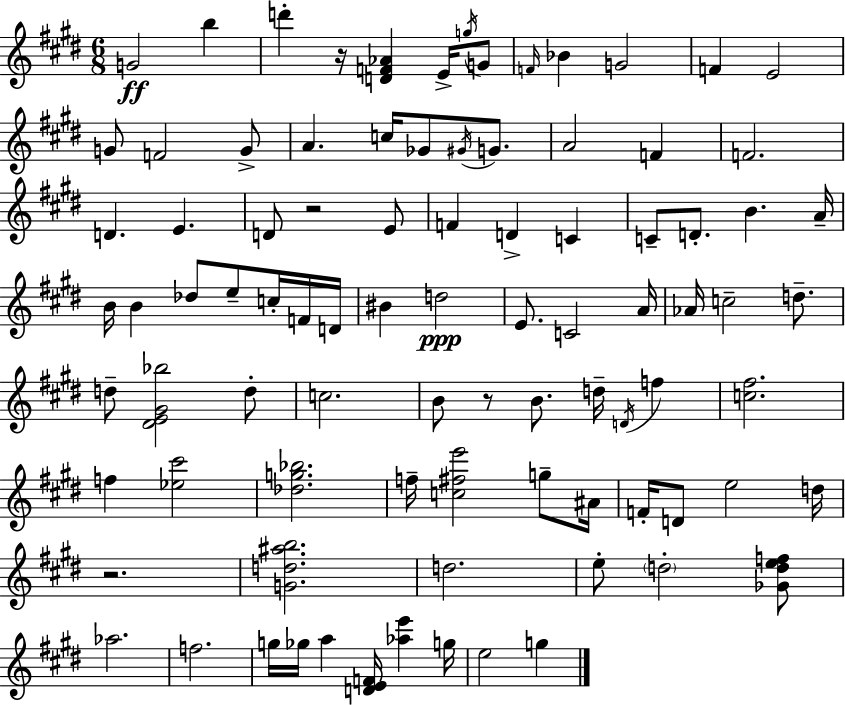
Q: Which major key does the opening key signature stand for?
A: E major